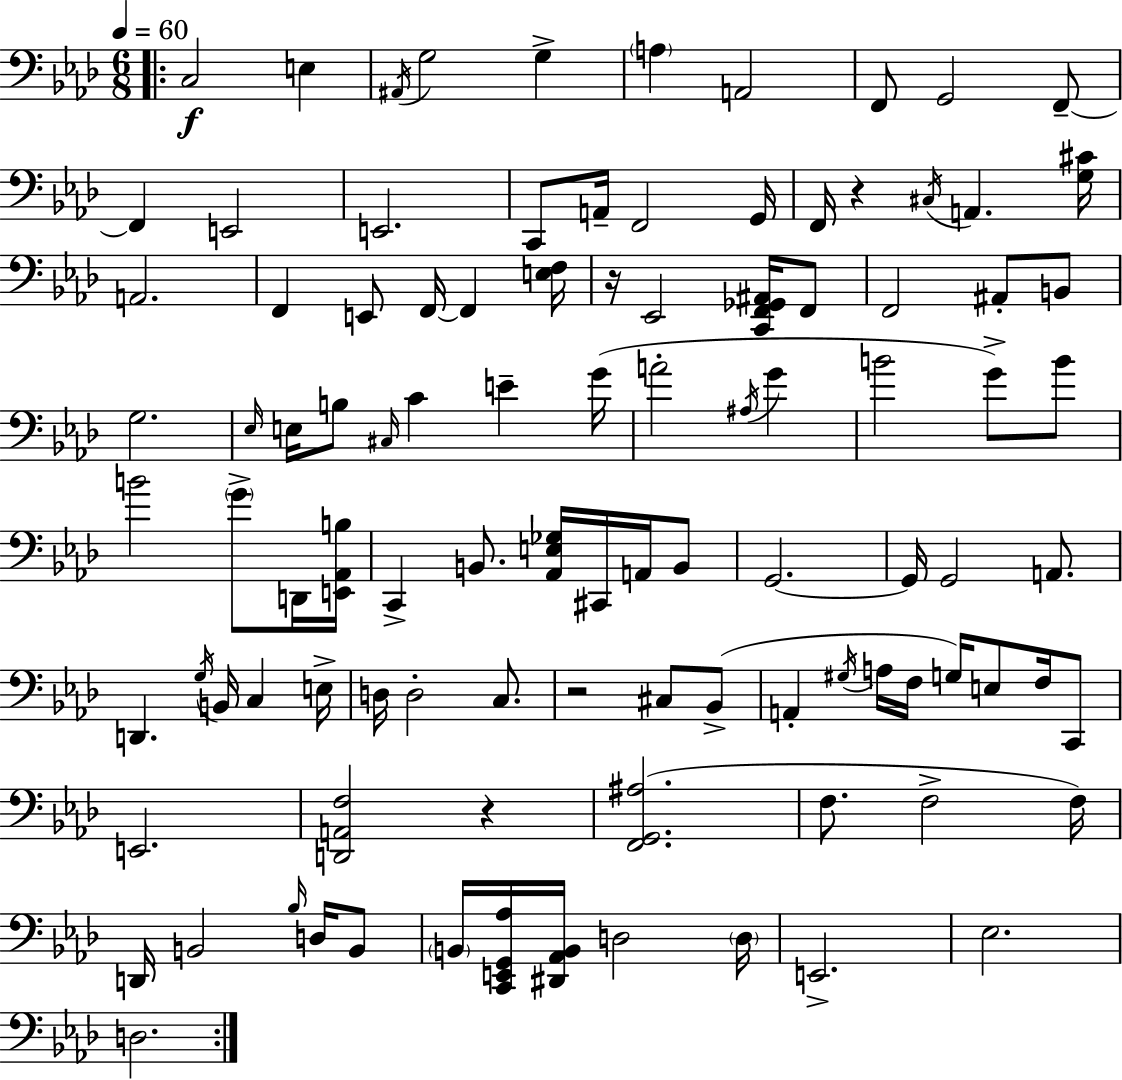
X:1
T:
M:6/8
L:1/8
Q:1/4=60
K:Ab clef=bass
|: !f!C,4 =E,2 | {/^A,,/2} G,4 !accent!G,2 | =A,2 =A,,4 | F,, G,,4 !tenuto!F,,- |
F,,2 =E,,4 | =E,,6 | C,, !tenuto!=A,,/2 F,,4 G,,/2 | F,,/2 z2 {/^C,/2} =A,,3 [G,^C]/2 |
=A,,6 | F,,2 =E,, F,,/2- F,,2 [=E,F,]/2 | z/2 E,,4 [C,,F,,_G,,^A,,]/2 F,, | F,,4 .^A,, =B,, |
G,6 | {E,/2} =E,/2 =B, {^C,/2} =C2 !tenuto!=E2 (G/2 | .=A4 {/^A,/2} G2 | =B4 !accent!G) =B |
=B4 !accent!G =D,,/2 [=E,,A,,=B,]/2 | !accent!C,,2 =B,,3/2 [A,,=E,_G,]/2 ^C,,/2 =A,,/2 =B,, | G,,6- | G,,/2 G,,4 =A,,3/2 |
=D,,3 {/G,/2} =B,,/2 C,2 !accent!=E,/2 | =D,/2 .=D,4 C,3/2 | z4 ^C, (!accent!B,, | .=A,,2 {/^G,/2} =A,/2 F,/2 =G,/2) =E, F,/2 C,, |
=E,,6 | [=D,,=A,,F,]4 z2 | ([F,,G,,^A,]6 | F,3/2 !accent!F,4 F,/2) |
=D,,/2 =B,,4 {_B,/2} =D,/2 =B,, | =B,,/2 [C,,=E,,G,,A,]/2 [^D,,A,,=B,,]/2 =D,4 =D,/2 | !accent!=E,,6 | E,6 |
=D,6 :|